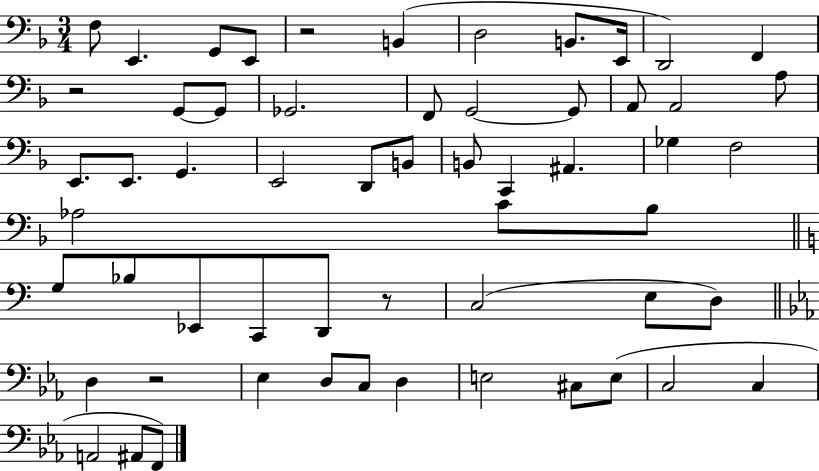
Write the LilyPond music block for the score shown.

{
  \clef bass
  \numericTimeSignature
  \time 3/4
  \key f \major
  f8 e,4. g,8 e,8 | r2 b,4( | d2 b,8. e,16 | d,2) f,4 | \break r2 g,8~ g,8 | ges,2. | f,8 g,2~ g,8 | a,8 a,2 a8 | \break e,8. e,8. g,4. | e,2 d,8 b,8 | b,8 c,4 ais,4. | ges4 f2 | \break aes2 c'8 bes8 | \bar "||" \break \key a \minor g8 bes8 ees,8 c,8 d,8 r8 | c2( e8 d8) | \bar "||" \break \key c \minor d4 r2 | ees4 d8 c8 d4 | e2 cis8 e8( | c2 c4 | \break a,2 ais,8 f,8) | \bar "|."
}